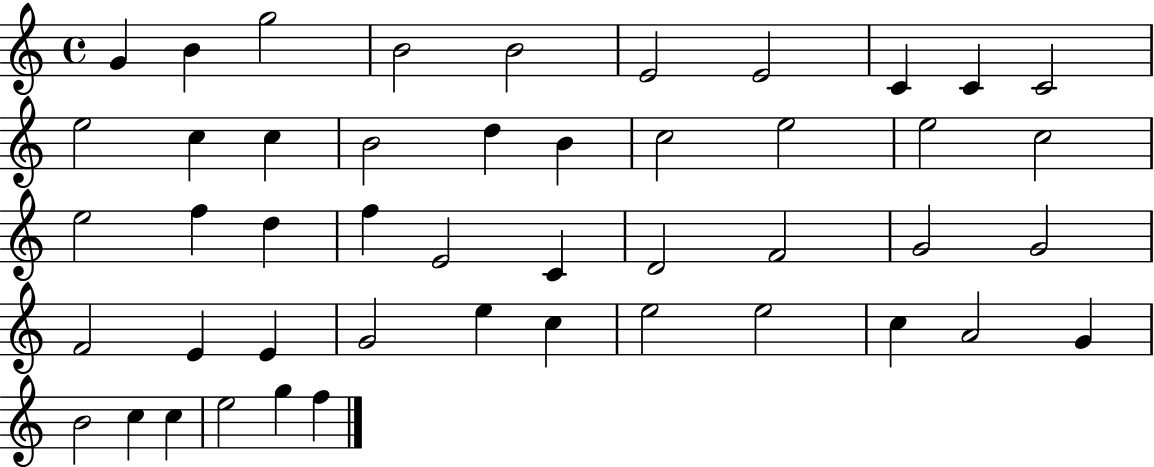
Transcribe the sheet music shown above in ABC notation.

X:1
T:
M:C
L:1/8
K:C
G2 B2 g4 | B4 B4 | E4 E4 | C2 C2 C4 |
e4 c2 c2 | B4 d2 B2 | c4 e4 | e4 c4 |
e4 f2 d2 | f2 E4 C2 | D4 F4 | G4 G4 |
F4 E2 E2 | G4 e2 c2 | e4 e4 | c2 A4 G2 |
B4 c2 c2 | e4 g2 f2 |]